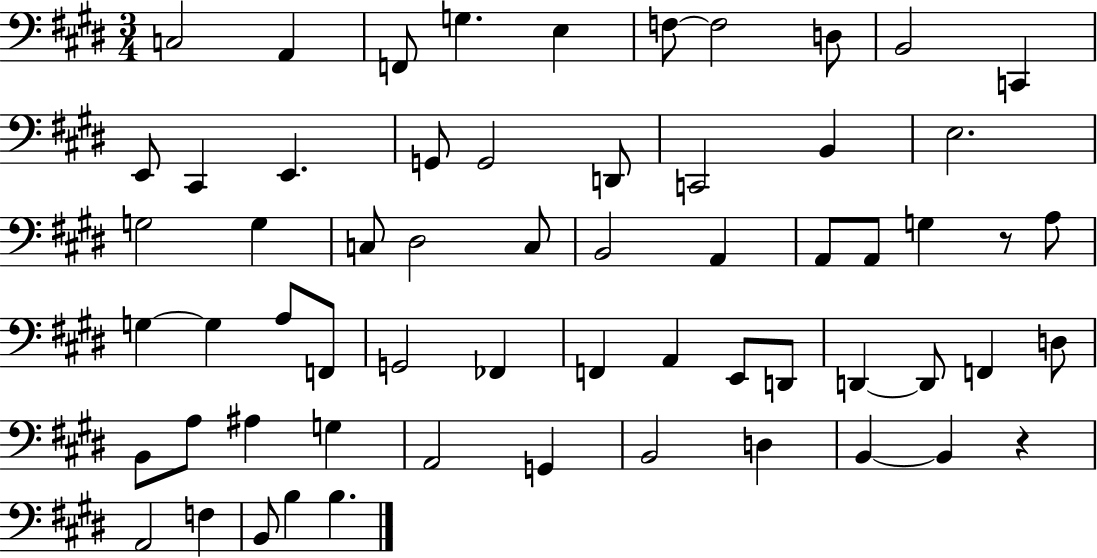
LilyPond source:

{
  \clef bass
  \numericTimeSignature
  \time 3/4
  \key e \major
  c2 a,4 | f,8 g4. e4 | f8~ f2 d8 | b,2 c,4 | \break e,8 cis,4 e,4. | g,8 g,2 d,8 | c,2 b,4 | e2. | \break g2 g4 | c8 dis2 c8 | b,2 a,4 | a,8 a,8 g4 r8 a8 | \break g4~ g4 a8 f,8 | g,2 fes,4 | f,4 a,4 e,8 d,8 | d,4~ d,8 f,4 d8 | \break b,8 a8 ais4 g4 | a,2 g,4 | b,2 d4 | b,4~ b,4 r4 | \break a,2 f4 | b,8 b4 b4. | \bar "|."
}